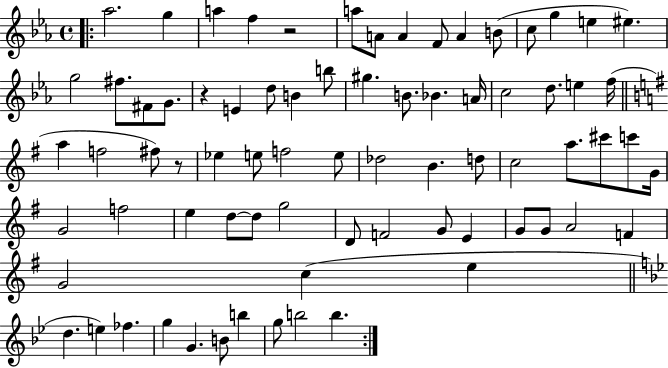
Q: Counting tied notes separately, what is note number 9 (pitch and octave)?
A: A4